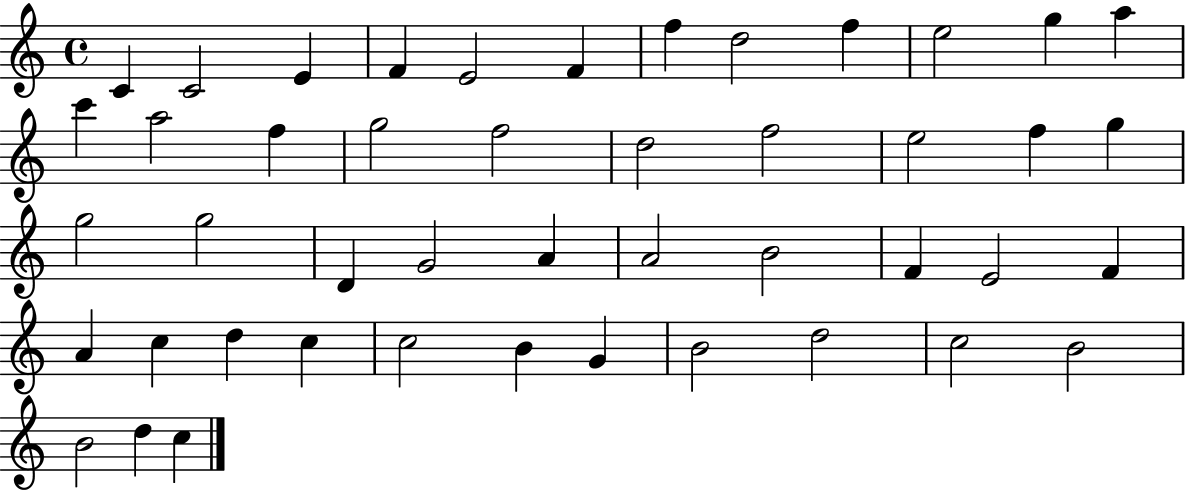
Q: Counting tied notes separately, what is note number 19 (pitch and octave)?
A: F5